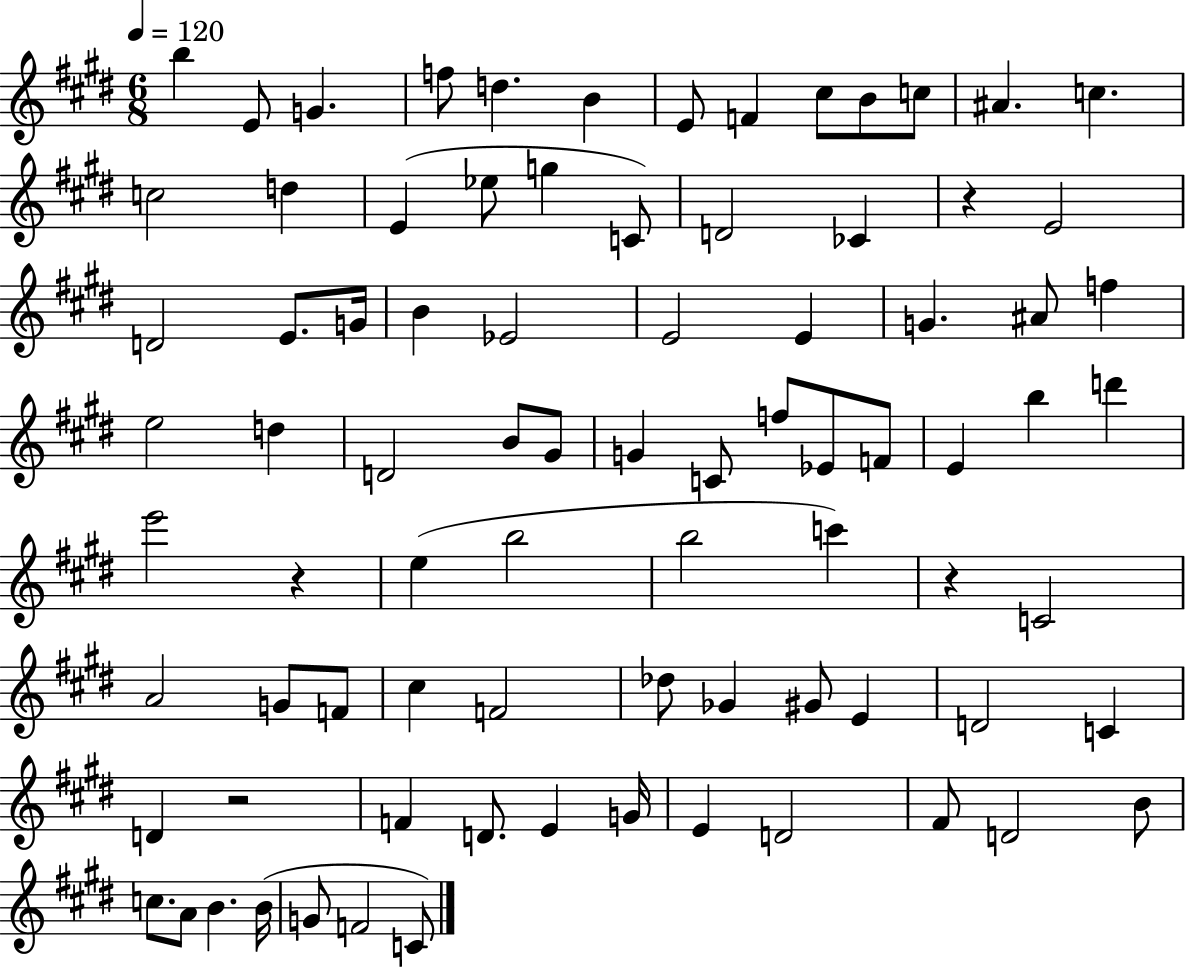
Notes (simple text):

B5/q E4/e G4/q. F5/e D5/q. B4/q E4/e F4/q C#5/e B4/e C5/e A#4/q. C5/q. C5/h D5/q E4/q Eb5/e G5/q C4/e D4/h Cb4/q R/q E4/h D4/h E4/e. G4/s B4/q Eb4/h E4/h E4/q G4/q. A#4/e F5/q E5/h D5/q D4/h B4/e G#4/e G4/q C4/e F5/e Eb4/e F4/e E4/q B5/q D6/q E6/h R/q E5/q B5/h B5/h C6/q R/q C4/h A4/h G4/e F4/e C#5/q F4/h Db5/e Gb4/q G#4/e E4/q D4/h C4/q D4/q R/h F4/q D4/e. E4/q G4/s E4/q D4/h F#4/e D4/h B4/e C5/e. A4/e B4/q. B4/s G4/e F4/h C4/e